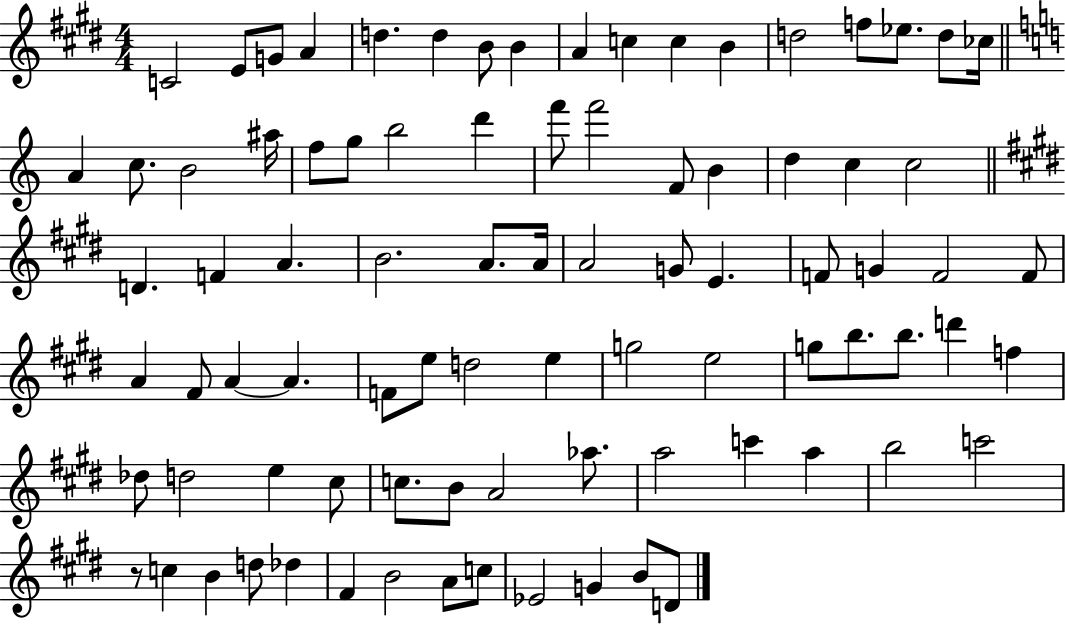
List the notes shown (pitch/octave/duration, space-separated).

C4/h E4/e G4/e A4/q D5/q. D5/q B4/e B4/q A4/q C5/q C5/q B4/q D5/h F5/e Eb5/e. D5/e Cb5/s A4/q C5/e. B4/h A#5/s F5/e G5/e B5/h D6/q F6/e F6/h F4/e B4/q D5/q C5/q C5/h D4/q. F4/q A4/q. B4/h. A4/e. A4/s A4/h G4/e E4/q. F4/e G4/q F4/h F4/e A4/q F#4/e A4/q A4/q. F4/e E5/e D5/h E5/q G5/h E5/h G5/e B5/e. B5/e. D6/q F5/q Db5/e D5/h E5/q C#5/e C5/e. B4/e A4/h Ab5/e. A5/h C6/q A5/q B5/h C6/h R/e C5/q B4/q D5/e Db5/q F#4/q B4/h A4/e C5/e Eb4/h G4/q B4/e D4/e